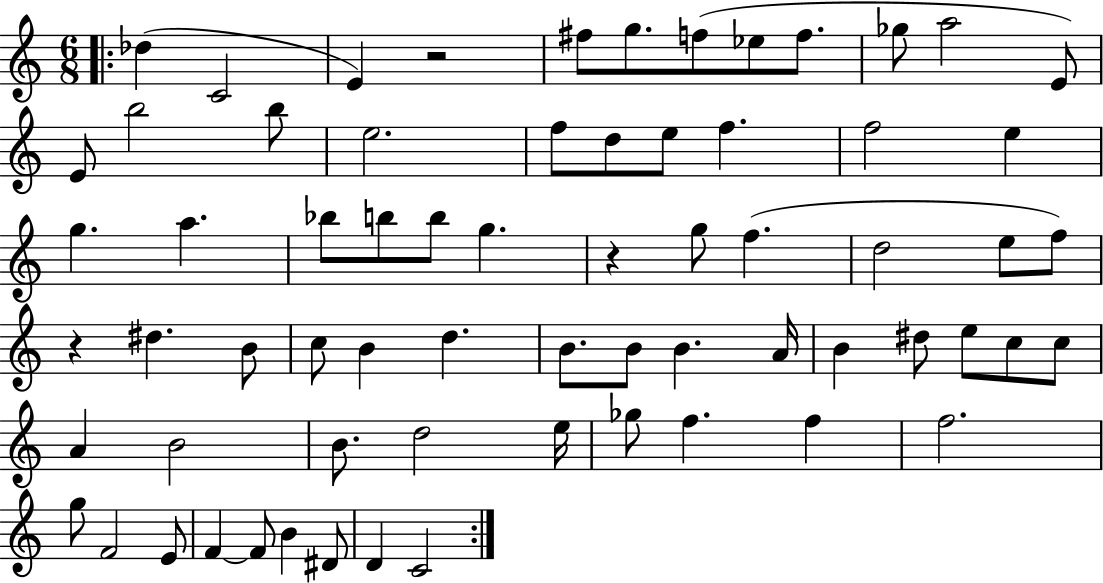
{
  \clef treble
  \numericTimeSignature
  \time 6/8
  \key c \major
  \repeat volta 2 { \bar ".|:" des''4( c'2 | e'4) r2 | fis''8 g''8. f''8( ees''8 f''8. | ges''8 a''2 e'8) | \break e'8 b''2 b''8 | e''2. | f''8 d''8 e''8 f''4. | f''2 e''4 | \break g''4. a''4. | bes''8 b''8 b''8 g''4. | r4 g''8 f''4.( | d''2 e''8 f''8) | \break r4 dis''4. b'8 | c''8 b'4 d''4. | b'8. b'8 b'4. a'16 | b'4 dis''8 e''8 c''8 c''8 | \break a'4 b'2 | b'8. d''2 e''16 | ges''8 f''4. f''4 | f''2. | \break g''8 f'2 e'8 | f'4~ f'8 b'4 dis'8 | d'4 c'2 | }
}